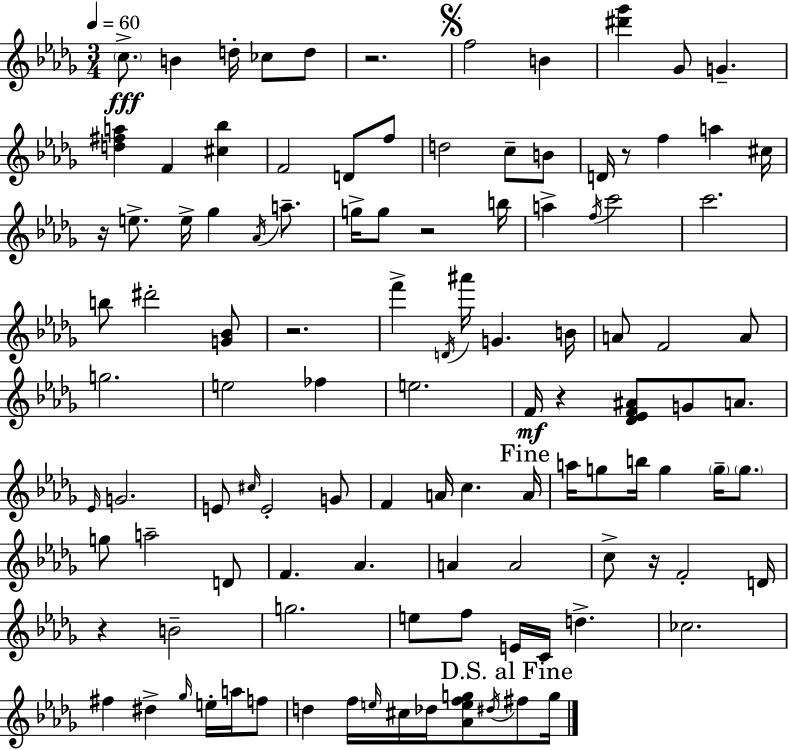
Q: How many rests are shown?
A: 8